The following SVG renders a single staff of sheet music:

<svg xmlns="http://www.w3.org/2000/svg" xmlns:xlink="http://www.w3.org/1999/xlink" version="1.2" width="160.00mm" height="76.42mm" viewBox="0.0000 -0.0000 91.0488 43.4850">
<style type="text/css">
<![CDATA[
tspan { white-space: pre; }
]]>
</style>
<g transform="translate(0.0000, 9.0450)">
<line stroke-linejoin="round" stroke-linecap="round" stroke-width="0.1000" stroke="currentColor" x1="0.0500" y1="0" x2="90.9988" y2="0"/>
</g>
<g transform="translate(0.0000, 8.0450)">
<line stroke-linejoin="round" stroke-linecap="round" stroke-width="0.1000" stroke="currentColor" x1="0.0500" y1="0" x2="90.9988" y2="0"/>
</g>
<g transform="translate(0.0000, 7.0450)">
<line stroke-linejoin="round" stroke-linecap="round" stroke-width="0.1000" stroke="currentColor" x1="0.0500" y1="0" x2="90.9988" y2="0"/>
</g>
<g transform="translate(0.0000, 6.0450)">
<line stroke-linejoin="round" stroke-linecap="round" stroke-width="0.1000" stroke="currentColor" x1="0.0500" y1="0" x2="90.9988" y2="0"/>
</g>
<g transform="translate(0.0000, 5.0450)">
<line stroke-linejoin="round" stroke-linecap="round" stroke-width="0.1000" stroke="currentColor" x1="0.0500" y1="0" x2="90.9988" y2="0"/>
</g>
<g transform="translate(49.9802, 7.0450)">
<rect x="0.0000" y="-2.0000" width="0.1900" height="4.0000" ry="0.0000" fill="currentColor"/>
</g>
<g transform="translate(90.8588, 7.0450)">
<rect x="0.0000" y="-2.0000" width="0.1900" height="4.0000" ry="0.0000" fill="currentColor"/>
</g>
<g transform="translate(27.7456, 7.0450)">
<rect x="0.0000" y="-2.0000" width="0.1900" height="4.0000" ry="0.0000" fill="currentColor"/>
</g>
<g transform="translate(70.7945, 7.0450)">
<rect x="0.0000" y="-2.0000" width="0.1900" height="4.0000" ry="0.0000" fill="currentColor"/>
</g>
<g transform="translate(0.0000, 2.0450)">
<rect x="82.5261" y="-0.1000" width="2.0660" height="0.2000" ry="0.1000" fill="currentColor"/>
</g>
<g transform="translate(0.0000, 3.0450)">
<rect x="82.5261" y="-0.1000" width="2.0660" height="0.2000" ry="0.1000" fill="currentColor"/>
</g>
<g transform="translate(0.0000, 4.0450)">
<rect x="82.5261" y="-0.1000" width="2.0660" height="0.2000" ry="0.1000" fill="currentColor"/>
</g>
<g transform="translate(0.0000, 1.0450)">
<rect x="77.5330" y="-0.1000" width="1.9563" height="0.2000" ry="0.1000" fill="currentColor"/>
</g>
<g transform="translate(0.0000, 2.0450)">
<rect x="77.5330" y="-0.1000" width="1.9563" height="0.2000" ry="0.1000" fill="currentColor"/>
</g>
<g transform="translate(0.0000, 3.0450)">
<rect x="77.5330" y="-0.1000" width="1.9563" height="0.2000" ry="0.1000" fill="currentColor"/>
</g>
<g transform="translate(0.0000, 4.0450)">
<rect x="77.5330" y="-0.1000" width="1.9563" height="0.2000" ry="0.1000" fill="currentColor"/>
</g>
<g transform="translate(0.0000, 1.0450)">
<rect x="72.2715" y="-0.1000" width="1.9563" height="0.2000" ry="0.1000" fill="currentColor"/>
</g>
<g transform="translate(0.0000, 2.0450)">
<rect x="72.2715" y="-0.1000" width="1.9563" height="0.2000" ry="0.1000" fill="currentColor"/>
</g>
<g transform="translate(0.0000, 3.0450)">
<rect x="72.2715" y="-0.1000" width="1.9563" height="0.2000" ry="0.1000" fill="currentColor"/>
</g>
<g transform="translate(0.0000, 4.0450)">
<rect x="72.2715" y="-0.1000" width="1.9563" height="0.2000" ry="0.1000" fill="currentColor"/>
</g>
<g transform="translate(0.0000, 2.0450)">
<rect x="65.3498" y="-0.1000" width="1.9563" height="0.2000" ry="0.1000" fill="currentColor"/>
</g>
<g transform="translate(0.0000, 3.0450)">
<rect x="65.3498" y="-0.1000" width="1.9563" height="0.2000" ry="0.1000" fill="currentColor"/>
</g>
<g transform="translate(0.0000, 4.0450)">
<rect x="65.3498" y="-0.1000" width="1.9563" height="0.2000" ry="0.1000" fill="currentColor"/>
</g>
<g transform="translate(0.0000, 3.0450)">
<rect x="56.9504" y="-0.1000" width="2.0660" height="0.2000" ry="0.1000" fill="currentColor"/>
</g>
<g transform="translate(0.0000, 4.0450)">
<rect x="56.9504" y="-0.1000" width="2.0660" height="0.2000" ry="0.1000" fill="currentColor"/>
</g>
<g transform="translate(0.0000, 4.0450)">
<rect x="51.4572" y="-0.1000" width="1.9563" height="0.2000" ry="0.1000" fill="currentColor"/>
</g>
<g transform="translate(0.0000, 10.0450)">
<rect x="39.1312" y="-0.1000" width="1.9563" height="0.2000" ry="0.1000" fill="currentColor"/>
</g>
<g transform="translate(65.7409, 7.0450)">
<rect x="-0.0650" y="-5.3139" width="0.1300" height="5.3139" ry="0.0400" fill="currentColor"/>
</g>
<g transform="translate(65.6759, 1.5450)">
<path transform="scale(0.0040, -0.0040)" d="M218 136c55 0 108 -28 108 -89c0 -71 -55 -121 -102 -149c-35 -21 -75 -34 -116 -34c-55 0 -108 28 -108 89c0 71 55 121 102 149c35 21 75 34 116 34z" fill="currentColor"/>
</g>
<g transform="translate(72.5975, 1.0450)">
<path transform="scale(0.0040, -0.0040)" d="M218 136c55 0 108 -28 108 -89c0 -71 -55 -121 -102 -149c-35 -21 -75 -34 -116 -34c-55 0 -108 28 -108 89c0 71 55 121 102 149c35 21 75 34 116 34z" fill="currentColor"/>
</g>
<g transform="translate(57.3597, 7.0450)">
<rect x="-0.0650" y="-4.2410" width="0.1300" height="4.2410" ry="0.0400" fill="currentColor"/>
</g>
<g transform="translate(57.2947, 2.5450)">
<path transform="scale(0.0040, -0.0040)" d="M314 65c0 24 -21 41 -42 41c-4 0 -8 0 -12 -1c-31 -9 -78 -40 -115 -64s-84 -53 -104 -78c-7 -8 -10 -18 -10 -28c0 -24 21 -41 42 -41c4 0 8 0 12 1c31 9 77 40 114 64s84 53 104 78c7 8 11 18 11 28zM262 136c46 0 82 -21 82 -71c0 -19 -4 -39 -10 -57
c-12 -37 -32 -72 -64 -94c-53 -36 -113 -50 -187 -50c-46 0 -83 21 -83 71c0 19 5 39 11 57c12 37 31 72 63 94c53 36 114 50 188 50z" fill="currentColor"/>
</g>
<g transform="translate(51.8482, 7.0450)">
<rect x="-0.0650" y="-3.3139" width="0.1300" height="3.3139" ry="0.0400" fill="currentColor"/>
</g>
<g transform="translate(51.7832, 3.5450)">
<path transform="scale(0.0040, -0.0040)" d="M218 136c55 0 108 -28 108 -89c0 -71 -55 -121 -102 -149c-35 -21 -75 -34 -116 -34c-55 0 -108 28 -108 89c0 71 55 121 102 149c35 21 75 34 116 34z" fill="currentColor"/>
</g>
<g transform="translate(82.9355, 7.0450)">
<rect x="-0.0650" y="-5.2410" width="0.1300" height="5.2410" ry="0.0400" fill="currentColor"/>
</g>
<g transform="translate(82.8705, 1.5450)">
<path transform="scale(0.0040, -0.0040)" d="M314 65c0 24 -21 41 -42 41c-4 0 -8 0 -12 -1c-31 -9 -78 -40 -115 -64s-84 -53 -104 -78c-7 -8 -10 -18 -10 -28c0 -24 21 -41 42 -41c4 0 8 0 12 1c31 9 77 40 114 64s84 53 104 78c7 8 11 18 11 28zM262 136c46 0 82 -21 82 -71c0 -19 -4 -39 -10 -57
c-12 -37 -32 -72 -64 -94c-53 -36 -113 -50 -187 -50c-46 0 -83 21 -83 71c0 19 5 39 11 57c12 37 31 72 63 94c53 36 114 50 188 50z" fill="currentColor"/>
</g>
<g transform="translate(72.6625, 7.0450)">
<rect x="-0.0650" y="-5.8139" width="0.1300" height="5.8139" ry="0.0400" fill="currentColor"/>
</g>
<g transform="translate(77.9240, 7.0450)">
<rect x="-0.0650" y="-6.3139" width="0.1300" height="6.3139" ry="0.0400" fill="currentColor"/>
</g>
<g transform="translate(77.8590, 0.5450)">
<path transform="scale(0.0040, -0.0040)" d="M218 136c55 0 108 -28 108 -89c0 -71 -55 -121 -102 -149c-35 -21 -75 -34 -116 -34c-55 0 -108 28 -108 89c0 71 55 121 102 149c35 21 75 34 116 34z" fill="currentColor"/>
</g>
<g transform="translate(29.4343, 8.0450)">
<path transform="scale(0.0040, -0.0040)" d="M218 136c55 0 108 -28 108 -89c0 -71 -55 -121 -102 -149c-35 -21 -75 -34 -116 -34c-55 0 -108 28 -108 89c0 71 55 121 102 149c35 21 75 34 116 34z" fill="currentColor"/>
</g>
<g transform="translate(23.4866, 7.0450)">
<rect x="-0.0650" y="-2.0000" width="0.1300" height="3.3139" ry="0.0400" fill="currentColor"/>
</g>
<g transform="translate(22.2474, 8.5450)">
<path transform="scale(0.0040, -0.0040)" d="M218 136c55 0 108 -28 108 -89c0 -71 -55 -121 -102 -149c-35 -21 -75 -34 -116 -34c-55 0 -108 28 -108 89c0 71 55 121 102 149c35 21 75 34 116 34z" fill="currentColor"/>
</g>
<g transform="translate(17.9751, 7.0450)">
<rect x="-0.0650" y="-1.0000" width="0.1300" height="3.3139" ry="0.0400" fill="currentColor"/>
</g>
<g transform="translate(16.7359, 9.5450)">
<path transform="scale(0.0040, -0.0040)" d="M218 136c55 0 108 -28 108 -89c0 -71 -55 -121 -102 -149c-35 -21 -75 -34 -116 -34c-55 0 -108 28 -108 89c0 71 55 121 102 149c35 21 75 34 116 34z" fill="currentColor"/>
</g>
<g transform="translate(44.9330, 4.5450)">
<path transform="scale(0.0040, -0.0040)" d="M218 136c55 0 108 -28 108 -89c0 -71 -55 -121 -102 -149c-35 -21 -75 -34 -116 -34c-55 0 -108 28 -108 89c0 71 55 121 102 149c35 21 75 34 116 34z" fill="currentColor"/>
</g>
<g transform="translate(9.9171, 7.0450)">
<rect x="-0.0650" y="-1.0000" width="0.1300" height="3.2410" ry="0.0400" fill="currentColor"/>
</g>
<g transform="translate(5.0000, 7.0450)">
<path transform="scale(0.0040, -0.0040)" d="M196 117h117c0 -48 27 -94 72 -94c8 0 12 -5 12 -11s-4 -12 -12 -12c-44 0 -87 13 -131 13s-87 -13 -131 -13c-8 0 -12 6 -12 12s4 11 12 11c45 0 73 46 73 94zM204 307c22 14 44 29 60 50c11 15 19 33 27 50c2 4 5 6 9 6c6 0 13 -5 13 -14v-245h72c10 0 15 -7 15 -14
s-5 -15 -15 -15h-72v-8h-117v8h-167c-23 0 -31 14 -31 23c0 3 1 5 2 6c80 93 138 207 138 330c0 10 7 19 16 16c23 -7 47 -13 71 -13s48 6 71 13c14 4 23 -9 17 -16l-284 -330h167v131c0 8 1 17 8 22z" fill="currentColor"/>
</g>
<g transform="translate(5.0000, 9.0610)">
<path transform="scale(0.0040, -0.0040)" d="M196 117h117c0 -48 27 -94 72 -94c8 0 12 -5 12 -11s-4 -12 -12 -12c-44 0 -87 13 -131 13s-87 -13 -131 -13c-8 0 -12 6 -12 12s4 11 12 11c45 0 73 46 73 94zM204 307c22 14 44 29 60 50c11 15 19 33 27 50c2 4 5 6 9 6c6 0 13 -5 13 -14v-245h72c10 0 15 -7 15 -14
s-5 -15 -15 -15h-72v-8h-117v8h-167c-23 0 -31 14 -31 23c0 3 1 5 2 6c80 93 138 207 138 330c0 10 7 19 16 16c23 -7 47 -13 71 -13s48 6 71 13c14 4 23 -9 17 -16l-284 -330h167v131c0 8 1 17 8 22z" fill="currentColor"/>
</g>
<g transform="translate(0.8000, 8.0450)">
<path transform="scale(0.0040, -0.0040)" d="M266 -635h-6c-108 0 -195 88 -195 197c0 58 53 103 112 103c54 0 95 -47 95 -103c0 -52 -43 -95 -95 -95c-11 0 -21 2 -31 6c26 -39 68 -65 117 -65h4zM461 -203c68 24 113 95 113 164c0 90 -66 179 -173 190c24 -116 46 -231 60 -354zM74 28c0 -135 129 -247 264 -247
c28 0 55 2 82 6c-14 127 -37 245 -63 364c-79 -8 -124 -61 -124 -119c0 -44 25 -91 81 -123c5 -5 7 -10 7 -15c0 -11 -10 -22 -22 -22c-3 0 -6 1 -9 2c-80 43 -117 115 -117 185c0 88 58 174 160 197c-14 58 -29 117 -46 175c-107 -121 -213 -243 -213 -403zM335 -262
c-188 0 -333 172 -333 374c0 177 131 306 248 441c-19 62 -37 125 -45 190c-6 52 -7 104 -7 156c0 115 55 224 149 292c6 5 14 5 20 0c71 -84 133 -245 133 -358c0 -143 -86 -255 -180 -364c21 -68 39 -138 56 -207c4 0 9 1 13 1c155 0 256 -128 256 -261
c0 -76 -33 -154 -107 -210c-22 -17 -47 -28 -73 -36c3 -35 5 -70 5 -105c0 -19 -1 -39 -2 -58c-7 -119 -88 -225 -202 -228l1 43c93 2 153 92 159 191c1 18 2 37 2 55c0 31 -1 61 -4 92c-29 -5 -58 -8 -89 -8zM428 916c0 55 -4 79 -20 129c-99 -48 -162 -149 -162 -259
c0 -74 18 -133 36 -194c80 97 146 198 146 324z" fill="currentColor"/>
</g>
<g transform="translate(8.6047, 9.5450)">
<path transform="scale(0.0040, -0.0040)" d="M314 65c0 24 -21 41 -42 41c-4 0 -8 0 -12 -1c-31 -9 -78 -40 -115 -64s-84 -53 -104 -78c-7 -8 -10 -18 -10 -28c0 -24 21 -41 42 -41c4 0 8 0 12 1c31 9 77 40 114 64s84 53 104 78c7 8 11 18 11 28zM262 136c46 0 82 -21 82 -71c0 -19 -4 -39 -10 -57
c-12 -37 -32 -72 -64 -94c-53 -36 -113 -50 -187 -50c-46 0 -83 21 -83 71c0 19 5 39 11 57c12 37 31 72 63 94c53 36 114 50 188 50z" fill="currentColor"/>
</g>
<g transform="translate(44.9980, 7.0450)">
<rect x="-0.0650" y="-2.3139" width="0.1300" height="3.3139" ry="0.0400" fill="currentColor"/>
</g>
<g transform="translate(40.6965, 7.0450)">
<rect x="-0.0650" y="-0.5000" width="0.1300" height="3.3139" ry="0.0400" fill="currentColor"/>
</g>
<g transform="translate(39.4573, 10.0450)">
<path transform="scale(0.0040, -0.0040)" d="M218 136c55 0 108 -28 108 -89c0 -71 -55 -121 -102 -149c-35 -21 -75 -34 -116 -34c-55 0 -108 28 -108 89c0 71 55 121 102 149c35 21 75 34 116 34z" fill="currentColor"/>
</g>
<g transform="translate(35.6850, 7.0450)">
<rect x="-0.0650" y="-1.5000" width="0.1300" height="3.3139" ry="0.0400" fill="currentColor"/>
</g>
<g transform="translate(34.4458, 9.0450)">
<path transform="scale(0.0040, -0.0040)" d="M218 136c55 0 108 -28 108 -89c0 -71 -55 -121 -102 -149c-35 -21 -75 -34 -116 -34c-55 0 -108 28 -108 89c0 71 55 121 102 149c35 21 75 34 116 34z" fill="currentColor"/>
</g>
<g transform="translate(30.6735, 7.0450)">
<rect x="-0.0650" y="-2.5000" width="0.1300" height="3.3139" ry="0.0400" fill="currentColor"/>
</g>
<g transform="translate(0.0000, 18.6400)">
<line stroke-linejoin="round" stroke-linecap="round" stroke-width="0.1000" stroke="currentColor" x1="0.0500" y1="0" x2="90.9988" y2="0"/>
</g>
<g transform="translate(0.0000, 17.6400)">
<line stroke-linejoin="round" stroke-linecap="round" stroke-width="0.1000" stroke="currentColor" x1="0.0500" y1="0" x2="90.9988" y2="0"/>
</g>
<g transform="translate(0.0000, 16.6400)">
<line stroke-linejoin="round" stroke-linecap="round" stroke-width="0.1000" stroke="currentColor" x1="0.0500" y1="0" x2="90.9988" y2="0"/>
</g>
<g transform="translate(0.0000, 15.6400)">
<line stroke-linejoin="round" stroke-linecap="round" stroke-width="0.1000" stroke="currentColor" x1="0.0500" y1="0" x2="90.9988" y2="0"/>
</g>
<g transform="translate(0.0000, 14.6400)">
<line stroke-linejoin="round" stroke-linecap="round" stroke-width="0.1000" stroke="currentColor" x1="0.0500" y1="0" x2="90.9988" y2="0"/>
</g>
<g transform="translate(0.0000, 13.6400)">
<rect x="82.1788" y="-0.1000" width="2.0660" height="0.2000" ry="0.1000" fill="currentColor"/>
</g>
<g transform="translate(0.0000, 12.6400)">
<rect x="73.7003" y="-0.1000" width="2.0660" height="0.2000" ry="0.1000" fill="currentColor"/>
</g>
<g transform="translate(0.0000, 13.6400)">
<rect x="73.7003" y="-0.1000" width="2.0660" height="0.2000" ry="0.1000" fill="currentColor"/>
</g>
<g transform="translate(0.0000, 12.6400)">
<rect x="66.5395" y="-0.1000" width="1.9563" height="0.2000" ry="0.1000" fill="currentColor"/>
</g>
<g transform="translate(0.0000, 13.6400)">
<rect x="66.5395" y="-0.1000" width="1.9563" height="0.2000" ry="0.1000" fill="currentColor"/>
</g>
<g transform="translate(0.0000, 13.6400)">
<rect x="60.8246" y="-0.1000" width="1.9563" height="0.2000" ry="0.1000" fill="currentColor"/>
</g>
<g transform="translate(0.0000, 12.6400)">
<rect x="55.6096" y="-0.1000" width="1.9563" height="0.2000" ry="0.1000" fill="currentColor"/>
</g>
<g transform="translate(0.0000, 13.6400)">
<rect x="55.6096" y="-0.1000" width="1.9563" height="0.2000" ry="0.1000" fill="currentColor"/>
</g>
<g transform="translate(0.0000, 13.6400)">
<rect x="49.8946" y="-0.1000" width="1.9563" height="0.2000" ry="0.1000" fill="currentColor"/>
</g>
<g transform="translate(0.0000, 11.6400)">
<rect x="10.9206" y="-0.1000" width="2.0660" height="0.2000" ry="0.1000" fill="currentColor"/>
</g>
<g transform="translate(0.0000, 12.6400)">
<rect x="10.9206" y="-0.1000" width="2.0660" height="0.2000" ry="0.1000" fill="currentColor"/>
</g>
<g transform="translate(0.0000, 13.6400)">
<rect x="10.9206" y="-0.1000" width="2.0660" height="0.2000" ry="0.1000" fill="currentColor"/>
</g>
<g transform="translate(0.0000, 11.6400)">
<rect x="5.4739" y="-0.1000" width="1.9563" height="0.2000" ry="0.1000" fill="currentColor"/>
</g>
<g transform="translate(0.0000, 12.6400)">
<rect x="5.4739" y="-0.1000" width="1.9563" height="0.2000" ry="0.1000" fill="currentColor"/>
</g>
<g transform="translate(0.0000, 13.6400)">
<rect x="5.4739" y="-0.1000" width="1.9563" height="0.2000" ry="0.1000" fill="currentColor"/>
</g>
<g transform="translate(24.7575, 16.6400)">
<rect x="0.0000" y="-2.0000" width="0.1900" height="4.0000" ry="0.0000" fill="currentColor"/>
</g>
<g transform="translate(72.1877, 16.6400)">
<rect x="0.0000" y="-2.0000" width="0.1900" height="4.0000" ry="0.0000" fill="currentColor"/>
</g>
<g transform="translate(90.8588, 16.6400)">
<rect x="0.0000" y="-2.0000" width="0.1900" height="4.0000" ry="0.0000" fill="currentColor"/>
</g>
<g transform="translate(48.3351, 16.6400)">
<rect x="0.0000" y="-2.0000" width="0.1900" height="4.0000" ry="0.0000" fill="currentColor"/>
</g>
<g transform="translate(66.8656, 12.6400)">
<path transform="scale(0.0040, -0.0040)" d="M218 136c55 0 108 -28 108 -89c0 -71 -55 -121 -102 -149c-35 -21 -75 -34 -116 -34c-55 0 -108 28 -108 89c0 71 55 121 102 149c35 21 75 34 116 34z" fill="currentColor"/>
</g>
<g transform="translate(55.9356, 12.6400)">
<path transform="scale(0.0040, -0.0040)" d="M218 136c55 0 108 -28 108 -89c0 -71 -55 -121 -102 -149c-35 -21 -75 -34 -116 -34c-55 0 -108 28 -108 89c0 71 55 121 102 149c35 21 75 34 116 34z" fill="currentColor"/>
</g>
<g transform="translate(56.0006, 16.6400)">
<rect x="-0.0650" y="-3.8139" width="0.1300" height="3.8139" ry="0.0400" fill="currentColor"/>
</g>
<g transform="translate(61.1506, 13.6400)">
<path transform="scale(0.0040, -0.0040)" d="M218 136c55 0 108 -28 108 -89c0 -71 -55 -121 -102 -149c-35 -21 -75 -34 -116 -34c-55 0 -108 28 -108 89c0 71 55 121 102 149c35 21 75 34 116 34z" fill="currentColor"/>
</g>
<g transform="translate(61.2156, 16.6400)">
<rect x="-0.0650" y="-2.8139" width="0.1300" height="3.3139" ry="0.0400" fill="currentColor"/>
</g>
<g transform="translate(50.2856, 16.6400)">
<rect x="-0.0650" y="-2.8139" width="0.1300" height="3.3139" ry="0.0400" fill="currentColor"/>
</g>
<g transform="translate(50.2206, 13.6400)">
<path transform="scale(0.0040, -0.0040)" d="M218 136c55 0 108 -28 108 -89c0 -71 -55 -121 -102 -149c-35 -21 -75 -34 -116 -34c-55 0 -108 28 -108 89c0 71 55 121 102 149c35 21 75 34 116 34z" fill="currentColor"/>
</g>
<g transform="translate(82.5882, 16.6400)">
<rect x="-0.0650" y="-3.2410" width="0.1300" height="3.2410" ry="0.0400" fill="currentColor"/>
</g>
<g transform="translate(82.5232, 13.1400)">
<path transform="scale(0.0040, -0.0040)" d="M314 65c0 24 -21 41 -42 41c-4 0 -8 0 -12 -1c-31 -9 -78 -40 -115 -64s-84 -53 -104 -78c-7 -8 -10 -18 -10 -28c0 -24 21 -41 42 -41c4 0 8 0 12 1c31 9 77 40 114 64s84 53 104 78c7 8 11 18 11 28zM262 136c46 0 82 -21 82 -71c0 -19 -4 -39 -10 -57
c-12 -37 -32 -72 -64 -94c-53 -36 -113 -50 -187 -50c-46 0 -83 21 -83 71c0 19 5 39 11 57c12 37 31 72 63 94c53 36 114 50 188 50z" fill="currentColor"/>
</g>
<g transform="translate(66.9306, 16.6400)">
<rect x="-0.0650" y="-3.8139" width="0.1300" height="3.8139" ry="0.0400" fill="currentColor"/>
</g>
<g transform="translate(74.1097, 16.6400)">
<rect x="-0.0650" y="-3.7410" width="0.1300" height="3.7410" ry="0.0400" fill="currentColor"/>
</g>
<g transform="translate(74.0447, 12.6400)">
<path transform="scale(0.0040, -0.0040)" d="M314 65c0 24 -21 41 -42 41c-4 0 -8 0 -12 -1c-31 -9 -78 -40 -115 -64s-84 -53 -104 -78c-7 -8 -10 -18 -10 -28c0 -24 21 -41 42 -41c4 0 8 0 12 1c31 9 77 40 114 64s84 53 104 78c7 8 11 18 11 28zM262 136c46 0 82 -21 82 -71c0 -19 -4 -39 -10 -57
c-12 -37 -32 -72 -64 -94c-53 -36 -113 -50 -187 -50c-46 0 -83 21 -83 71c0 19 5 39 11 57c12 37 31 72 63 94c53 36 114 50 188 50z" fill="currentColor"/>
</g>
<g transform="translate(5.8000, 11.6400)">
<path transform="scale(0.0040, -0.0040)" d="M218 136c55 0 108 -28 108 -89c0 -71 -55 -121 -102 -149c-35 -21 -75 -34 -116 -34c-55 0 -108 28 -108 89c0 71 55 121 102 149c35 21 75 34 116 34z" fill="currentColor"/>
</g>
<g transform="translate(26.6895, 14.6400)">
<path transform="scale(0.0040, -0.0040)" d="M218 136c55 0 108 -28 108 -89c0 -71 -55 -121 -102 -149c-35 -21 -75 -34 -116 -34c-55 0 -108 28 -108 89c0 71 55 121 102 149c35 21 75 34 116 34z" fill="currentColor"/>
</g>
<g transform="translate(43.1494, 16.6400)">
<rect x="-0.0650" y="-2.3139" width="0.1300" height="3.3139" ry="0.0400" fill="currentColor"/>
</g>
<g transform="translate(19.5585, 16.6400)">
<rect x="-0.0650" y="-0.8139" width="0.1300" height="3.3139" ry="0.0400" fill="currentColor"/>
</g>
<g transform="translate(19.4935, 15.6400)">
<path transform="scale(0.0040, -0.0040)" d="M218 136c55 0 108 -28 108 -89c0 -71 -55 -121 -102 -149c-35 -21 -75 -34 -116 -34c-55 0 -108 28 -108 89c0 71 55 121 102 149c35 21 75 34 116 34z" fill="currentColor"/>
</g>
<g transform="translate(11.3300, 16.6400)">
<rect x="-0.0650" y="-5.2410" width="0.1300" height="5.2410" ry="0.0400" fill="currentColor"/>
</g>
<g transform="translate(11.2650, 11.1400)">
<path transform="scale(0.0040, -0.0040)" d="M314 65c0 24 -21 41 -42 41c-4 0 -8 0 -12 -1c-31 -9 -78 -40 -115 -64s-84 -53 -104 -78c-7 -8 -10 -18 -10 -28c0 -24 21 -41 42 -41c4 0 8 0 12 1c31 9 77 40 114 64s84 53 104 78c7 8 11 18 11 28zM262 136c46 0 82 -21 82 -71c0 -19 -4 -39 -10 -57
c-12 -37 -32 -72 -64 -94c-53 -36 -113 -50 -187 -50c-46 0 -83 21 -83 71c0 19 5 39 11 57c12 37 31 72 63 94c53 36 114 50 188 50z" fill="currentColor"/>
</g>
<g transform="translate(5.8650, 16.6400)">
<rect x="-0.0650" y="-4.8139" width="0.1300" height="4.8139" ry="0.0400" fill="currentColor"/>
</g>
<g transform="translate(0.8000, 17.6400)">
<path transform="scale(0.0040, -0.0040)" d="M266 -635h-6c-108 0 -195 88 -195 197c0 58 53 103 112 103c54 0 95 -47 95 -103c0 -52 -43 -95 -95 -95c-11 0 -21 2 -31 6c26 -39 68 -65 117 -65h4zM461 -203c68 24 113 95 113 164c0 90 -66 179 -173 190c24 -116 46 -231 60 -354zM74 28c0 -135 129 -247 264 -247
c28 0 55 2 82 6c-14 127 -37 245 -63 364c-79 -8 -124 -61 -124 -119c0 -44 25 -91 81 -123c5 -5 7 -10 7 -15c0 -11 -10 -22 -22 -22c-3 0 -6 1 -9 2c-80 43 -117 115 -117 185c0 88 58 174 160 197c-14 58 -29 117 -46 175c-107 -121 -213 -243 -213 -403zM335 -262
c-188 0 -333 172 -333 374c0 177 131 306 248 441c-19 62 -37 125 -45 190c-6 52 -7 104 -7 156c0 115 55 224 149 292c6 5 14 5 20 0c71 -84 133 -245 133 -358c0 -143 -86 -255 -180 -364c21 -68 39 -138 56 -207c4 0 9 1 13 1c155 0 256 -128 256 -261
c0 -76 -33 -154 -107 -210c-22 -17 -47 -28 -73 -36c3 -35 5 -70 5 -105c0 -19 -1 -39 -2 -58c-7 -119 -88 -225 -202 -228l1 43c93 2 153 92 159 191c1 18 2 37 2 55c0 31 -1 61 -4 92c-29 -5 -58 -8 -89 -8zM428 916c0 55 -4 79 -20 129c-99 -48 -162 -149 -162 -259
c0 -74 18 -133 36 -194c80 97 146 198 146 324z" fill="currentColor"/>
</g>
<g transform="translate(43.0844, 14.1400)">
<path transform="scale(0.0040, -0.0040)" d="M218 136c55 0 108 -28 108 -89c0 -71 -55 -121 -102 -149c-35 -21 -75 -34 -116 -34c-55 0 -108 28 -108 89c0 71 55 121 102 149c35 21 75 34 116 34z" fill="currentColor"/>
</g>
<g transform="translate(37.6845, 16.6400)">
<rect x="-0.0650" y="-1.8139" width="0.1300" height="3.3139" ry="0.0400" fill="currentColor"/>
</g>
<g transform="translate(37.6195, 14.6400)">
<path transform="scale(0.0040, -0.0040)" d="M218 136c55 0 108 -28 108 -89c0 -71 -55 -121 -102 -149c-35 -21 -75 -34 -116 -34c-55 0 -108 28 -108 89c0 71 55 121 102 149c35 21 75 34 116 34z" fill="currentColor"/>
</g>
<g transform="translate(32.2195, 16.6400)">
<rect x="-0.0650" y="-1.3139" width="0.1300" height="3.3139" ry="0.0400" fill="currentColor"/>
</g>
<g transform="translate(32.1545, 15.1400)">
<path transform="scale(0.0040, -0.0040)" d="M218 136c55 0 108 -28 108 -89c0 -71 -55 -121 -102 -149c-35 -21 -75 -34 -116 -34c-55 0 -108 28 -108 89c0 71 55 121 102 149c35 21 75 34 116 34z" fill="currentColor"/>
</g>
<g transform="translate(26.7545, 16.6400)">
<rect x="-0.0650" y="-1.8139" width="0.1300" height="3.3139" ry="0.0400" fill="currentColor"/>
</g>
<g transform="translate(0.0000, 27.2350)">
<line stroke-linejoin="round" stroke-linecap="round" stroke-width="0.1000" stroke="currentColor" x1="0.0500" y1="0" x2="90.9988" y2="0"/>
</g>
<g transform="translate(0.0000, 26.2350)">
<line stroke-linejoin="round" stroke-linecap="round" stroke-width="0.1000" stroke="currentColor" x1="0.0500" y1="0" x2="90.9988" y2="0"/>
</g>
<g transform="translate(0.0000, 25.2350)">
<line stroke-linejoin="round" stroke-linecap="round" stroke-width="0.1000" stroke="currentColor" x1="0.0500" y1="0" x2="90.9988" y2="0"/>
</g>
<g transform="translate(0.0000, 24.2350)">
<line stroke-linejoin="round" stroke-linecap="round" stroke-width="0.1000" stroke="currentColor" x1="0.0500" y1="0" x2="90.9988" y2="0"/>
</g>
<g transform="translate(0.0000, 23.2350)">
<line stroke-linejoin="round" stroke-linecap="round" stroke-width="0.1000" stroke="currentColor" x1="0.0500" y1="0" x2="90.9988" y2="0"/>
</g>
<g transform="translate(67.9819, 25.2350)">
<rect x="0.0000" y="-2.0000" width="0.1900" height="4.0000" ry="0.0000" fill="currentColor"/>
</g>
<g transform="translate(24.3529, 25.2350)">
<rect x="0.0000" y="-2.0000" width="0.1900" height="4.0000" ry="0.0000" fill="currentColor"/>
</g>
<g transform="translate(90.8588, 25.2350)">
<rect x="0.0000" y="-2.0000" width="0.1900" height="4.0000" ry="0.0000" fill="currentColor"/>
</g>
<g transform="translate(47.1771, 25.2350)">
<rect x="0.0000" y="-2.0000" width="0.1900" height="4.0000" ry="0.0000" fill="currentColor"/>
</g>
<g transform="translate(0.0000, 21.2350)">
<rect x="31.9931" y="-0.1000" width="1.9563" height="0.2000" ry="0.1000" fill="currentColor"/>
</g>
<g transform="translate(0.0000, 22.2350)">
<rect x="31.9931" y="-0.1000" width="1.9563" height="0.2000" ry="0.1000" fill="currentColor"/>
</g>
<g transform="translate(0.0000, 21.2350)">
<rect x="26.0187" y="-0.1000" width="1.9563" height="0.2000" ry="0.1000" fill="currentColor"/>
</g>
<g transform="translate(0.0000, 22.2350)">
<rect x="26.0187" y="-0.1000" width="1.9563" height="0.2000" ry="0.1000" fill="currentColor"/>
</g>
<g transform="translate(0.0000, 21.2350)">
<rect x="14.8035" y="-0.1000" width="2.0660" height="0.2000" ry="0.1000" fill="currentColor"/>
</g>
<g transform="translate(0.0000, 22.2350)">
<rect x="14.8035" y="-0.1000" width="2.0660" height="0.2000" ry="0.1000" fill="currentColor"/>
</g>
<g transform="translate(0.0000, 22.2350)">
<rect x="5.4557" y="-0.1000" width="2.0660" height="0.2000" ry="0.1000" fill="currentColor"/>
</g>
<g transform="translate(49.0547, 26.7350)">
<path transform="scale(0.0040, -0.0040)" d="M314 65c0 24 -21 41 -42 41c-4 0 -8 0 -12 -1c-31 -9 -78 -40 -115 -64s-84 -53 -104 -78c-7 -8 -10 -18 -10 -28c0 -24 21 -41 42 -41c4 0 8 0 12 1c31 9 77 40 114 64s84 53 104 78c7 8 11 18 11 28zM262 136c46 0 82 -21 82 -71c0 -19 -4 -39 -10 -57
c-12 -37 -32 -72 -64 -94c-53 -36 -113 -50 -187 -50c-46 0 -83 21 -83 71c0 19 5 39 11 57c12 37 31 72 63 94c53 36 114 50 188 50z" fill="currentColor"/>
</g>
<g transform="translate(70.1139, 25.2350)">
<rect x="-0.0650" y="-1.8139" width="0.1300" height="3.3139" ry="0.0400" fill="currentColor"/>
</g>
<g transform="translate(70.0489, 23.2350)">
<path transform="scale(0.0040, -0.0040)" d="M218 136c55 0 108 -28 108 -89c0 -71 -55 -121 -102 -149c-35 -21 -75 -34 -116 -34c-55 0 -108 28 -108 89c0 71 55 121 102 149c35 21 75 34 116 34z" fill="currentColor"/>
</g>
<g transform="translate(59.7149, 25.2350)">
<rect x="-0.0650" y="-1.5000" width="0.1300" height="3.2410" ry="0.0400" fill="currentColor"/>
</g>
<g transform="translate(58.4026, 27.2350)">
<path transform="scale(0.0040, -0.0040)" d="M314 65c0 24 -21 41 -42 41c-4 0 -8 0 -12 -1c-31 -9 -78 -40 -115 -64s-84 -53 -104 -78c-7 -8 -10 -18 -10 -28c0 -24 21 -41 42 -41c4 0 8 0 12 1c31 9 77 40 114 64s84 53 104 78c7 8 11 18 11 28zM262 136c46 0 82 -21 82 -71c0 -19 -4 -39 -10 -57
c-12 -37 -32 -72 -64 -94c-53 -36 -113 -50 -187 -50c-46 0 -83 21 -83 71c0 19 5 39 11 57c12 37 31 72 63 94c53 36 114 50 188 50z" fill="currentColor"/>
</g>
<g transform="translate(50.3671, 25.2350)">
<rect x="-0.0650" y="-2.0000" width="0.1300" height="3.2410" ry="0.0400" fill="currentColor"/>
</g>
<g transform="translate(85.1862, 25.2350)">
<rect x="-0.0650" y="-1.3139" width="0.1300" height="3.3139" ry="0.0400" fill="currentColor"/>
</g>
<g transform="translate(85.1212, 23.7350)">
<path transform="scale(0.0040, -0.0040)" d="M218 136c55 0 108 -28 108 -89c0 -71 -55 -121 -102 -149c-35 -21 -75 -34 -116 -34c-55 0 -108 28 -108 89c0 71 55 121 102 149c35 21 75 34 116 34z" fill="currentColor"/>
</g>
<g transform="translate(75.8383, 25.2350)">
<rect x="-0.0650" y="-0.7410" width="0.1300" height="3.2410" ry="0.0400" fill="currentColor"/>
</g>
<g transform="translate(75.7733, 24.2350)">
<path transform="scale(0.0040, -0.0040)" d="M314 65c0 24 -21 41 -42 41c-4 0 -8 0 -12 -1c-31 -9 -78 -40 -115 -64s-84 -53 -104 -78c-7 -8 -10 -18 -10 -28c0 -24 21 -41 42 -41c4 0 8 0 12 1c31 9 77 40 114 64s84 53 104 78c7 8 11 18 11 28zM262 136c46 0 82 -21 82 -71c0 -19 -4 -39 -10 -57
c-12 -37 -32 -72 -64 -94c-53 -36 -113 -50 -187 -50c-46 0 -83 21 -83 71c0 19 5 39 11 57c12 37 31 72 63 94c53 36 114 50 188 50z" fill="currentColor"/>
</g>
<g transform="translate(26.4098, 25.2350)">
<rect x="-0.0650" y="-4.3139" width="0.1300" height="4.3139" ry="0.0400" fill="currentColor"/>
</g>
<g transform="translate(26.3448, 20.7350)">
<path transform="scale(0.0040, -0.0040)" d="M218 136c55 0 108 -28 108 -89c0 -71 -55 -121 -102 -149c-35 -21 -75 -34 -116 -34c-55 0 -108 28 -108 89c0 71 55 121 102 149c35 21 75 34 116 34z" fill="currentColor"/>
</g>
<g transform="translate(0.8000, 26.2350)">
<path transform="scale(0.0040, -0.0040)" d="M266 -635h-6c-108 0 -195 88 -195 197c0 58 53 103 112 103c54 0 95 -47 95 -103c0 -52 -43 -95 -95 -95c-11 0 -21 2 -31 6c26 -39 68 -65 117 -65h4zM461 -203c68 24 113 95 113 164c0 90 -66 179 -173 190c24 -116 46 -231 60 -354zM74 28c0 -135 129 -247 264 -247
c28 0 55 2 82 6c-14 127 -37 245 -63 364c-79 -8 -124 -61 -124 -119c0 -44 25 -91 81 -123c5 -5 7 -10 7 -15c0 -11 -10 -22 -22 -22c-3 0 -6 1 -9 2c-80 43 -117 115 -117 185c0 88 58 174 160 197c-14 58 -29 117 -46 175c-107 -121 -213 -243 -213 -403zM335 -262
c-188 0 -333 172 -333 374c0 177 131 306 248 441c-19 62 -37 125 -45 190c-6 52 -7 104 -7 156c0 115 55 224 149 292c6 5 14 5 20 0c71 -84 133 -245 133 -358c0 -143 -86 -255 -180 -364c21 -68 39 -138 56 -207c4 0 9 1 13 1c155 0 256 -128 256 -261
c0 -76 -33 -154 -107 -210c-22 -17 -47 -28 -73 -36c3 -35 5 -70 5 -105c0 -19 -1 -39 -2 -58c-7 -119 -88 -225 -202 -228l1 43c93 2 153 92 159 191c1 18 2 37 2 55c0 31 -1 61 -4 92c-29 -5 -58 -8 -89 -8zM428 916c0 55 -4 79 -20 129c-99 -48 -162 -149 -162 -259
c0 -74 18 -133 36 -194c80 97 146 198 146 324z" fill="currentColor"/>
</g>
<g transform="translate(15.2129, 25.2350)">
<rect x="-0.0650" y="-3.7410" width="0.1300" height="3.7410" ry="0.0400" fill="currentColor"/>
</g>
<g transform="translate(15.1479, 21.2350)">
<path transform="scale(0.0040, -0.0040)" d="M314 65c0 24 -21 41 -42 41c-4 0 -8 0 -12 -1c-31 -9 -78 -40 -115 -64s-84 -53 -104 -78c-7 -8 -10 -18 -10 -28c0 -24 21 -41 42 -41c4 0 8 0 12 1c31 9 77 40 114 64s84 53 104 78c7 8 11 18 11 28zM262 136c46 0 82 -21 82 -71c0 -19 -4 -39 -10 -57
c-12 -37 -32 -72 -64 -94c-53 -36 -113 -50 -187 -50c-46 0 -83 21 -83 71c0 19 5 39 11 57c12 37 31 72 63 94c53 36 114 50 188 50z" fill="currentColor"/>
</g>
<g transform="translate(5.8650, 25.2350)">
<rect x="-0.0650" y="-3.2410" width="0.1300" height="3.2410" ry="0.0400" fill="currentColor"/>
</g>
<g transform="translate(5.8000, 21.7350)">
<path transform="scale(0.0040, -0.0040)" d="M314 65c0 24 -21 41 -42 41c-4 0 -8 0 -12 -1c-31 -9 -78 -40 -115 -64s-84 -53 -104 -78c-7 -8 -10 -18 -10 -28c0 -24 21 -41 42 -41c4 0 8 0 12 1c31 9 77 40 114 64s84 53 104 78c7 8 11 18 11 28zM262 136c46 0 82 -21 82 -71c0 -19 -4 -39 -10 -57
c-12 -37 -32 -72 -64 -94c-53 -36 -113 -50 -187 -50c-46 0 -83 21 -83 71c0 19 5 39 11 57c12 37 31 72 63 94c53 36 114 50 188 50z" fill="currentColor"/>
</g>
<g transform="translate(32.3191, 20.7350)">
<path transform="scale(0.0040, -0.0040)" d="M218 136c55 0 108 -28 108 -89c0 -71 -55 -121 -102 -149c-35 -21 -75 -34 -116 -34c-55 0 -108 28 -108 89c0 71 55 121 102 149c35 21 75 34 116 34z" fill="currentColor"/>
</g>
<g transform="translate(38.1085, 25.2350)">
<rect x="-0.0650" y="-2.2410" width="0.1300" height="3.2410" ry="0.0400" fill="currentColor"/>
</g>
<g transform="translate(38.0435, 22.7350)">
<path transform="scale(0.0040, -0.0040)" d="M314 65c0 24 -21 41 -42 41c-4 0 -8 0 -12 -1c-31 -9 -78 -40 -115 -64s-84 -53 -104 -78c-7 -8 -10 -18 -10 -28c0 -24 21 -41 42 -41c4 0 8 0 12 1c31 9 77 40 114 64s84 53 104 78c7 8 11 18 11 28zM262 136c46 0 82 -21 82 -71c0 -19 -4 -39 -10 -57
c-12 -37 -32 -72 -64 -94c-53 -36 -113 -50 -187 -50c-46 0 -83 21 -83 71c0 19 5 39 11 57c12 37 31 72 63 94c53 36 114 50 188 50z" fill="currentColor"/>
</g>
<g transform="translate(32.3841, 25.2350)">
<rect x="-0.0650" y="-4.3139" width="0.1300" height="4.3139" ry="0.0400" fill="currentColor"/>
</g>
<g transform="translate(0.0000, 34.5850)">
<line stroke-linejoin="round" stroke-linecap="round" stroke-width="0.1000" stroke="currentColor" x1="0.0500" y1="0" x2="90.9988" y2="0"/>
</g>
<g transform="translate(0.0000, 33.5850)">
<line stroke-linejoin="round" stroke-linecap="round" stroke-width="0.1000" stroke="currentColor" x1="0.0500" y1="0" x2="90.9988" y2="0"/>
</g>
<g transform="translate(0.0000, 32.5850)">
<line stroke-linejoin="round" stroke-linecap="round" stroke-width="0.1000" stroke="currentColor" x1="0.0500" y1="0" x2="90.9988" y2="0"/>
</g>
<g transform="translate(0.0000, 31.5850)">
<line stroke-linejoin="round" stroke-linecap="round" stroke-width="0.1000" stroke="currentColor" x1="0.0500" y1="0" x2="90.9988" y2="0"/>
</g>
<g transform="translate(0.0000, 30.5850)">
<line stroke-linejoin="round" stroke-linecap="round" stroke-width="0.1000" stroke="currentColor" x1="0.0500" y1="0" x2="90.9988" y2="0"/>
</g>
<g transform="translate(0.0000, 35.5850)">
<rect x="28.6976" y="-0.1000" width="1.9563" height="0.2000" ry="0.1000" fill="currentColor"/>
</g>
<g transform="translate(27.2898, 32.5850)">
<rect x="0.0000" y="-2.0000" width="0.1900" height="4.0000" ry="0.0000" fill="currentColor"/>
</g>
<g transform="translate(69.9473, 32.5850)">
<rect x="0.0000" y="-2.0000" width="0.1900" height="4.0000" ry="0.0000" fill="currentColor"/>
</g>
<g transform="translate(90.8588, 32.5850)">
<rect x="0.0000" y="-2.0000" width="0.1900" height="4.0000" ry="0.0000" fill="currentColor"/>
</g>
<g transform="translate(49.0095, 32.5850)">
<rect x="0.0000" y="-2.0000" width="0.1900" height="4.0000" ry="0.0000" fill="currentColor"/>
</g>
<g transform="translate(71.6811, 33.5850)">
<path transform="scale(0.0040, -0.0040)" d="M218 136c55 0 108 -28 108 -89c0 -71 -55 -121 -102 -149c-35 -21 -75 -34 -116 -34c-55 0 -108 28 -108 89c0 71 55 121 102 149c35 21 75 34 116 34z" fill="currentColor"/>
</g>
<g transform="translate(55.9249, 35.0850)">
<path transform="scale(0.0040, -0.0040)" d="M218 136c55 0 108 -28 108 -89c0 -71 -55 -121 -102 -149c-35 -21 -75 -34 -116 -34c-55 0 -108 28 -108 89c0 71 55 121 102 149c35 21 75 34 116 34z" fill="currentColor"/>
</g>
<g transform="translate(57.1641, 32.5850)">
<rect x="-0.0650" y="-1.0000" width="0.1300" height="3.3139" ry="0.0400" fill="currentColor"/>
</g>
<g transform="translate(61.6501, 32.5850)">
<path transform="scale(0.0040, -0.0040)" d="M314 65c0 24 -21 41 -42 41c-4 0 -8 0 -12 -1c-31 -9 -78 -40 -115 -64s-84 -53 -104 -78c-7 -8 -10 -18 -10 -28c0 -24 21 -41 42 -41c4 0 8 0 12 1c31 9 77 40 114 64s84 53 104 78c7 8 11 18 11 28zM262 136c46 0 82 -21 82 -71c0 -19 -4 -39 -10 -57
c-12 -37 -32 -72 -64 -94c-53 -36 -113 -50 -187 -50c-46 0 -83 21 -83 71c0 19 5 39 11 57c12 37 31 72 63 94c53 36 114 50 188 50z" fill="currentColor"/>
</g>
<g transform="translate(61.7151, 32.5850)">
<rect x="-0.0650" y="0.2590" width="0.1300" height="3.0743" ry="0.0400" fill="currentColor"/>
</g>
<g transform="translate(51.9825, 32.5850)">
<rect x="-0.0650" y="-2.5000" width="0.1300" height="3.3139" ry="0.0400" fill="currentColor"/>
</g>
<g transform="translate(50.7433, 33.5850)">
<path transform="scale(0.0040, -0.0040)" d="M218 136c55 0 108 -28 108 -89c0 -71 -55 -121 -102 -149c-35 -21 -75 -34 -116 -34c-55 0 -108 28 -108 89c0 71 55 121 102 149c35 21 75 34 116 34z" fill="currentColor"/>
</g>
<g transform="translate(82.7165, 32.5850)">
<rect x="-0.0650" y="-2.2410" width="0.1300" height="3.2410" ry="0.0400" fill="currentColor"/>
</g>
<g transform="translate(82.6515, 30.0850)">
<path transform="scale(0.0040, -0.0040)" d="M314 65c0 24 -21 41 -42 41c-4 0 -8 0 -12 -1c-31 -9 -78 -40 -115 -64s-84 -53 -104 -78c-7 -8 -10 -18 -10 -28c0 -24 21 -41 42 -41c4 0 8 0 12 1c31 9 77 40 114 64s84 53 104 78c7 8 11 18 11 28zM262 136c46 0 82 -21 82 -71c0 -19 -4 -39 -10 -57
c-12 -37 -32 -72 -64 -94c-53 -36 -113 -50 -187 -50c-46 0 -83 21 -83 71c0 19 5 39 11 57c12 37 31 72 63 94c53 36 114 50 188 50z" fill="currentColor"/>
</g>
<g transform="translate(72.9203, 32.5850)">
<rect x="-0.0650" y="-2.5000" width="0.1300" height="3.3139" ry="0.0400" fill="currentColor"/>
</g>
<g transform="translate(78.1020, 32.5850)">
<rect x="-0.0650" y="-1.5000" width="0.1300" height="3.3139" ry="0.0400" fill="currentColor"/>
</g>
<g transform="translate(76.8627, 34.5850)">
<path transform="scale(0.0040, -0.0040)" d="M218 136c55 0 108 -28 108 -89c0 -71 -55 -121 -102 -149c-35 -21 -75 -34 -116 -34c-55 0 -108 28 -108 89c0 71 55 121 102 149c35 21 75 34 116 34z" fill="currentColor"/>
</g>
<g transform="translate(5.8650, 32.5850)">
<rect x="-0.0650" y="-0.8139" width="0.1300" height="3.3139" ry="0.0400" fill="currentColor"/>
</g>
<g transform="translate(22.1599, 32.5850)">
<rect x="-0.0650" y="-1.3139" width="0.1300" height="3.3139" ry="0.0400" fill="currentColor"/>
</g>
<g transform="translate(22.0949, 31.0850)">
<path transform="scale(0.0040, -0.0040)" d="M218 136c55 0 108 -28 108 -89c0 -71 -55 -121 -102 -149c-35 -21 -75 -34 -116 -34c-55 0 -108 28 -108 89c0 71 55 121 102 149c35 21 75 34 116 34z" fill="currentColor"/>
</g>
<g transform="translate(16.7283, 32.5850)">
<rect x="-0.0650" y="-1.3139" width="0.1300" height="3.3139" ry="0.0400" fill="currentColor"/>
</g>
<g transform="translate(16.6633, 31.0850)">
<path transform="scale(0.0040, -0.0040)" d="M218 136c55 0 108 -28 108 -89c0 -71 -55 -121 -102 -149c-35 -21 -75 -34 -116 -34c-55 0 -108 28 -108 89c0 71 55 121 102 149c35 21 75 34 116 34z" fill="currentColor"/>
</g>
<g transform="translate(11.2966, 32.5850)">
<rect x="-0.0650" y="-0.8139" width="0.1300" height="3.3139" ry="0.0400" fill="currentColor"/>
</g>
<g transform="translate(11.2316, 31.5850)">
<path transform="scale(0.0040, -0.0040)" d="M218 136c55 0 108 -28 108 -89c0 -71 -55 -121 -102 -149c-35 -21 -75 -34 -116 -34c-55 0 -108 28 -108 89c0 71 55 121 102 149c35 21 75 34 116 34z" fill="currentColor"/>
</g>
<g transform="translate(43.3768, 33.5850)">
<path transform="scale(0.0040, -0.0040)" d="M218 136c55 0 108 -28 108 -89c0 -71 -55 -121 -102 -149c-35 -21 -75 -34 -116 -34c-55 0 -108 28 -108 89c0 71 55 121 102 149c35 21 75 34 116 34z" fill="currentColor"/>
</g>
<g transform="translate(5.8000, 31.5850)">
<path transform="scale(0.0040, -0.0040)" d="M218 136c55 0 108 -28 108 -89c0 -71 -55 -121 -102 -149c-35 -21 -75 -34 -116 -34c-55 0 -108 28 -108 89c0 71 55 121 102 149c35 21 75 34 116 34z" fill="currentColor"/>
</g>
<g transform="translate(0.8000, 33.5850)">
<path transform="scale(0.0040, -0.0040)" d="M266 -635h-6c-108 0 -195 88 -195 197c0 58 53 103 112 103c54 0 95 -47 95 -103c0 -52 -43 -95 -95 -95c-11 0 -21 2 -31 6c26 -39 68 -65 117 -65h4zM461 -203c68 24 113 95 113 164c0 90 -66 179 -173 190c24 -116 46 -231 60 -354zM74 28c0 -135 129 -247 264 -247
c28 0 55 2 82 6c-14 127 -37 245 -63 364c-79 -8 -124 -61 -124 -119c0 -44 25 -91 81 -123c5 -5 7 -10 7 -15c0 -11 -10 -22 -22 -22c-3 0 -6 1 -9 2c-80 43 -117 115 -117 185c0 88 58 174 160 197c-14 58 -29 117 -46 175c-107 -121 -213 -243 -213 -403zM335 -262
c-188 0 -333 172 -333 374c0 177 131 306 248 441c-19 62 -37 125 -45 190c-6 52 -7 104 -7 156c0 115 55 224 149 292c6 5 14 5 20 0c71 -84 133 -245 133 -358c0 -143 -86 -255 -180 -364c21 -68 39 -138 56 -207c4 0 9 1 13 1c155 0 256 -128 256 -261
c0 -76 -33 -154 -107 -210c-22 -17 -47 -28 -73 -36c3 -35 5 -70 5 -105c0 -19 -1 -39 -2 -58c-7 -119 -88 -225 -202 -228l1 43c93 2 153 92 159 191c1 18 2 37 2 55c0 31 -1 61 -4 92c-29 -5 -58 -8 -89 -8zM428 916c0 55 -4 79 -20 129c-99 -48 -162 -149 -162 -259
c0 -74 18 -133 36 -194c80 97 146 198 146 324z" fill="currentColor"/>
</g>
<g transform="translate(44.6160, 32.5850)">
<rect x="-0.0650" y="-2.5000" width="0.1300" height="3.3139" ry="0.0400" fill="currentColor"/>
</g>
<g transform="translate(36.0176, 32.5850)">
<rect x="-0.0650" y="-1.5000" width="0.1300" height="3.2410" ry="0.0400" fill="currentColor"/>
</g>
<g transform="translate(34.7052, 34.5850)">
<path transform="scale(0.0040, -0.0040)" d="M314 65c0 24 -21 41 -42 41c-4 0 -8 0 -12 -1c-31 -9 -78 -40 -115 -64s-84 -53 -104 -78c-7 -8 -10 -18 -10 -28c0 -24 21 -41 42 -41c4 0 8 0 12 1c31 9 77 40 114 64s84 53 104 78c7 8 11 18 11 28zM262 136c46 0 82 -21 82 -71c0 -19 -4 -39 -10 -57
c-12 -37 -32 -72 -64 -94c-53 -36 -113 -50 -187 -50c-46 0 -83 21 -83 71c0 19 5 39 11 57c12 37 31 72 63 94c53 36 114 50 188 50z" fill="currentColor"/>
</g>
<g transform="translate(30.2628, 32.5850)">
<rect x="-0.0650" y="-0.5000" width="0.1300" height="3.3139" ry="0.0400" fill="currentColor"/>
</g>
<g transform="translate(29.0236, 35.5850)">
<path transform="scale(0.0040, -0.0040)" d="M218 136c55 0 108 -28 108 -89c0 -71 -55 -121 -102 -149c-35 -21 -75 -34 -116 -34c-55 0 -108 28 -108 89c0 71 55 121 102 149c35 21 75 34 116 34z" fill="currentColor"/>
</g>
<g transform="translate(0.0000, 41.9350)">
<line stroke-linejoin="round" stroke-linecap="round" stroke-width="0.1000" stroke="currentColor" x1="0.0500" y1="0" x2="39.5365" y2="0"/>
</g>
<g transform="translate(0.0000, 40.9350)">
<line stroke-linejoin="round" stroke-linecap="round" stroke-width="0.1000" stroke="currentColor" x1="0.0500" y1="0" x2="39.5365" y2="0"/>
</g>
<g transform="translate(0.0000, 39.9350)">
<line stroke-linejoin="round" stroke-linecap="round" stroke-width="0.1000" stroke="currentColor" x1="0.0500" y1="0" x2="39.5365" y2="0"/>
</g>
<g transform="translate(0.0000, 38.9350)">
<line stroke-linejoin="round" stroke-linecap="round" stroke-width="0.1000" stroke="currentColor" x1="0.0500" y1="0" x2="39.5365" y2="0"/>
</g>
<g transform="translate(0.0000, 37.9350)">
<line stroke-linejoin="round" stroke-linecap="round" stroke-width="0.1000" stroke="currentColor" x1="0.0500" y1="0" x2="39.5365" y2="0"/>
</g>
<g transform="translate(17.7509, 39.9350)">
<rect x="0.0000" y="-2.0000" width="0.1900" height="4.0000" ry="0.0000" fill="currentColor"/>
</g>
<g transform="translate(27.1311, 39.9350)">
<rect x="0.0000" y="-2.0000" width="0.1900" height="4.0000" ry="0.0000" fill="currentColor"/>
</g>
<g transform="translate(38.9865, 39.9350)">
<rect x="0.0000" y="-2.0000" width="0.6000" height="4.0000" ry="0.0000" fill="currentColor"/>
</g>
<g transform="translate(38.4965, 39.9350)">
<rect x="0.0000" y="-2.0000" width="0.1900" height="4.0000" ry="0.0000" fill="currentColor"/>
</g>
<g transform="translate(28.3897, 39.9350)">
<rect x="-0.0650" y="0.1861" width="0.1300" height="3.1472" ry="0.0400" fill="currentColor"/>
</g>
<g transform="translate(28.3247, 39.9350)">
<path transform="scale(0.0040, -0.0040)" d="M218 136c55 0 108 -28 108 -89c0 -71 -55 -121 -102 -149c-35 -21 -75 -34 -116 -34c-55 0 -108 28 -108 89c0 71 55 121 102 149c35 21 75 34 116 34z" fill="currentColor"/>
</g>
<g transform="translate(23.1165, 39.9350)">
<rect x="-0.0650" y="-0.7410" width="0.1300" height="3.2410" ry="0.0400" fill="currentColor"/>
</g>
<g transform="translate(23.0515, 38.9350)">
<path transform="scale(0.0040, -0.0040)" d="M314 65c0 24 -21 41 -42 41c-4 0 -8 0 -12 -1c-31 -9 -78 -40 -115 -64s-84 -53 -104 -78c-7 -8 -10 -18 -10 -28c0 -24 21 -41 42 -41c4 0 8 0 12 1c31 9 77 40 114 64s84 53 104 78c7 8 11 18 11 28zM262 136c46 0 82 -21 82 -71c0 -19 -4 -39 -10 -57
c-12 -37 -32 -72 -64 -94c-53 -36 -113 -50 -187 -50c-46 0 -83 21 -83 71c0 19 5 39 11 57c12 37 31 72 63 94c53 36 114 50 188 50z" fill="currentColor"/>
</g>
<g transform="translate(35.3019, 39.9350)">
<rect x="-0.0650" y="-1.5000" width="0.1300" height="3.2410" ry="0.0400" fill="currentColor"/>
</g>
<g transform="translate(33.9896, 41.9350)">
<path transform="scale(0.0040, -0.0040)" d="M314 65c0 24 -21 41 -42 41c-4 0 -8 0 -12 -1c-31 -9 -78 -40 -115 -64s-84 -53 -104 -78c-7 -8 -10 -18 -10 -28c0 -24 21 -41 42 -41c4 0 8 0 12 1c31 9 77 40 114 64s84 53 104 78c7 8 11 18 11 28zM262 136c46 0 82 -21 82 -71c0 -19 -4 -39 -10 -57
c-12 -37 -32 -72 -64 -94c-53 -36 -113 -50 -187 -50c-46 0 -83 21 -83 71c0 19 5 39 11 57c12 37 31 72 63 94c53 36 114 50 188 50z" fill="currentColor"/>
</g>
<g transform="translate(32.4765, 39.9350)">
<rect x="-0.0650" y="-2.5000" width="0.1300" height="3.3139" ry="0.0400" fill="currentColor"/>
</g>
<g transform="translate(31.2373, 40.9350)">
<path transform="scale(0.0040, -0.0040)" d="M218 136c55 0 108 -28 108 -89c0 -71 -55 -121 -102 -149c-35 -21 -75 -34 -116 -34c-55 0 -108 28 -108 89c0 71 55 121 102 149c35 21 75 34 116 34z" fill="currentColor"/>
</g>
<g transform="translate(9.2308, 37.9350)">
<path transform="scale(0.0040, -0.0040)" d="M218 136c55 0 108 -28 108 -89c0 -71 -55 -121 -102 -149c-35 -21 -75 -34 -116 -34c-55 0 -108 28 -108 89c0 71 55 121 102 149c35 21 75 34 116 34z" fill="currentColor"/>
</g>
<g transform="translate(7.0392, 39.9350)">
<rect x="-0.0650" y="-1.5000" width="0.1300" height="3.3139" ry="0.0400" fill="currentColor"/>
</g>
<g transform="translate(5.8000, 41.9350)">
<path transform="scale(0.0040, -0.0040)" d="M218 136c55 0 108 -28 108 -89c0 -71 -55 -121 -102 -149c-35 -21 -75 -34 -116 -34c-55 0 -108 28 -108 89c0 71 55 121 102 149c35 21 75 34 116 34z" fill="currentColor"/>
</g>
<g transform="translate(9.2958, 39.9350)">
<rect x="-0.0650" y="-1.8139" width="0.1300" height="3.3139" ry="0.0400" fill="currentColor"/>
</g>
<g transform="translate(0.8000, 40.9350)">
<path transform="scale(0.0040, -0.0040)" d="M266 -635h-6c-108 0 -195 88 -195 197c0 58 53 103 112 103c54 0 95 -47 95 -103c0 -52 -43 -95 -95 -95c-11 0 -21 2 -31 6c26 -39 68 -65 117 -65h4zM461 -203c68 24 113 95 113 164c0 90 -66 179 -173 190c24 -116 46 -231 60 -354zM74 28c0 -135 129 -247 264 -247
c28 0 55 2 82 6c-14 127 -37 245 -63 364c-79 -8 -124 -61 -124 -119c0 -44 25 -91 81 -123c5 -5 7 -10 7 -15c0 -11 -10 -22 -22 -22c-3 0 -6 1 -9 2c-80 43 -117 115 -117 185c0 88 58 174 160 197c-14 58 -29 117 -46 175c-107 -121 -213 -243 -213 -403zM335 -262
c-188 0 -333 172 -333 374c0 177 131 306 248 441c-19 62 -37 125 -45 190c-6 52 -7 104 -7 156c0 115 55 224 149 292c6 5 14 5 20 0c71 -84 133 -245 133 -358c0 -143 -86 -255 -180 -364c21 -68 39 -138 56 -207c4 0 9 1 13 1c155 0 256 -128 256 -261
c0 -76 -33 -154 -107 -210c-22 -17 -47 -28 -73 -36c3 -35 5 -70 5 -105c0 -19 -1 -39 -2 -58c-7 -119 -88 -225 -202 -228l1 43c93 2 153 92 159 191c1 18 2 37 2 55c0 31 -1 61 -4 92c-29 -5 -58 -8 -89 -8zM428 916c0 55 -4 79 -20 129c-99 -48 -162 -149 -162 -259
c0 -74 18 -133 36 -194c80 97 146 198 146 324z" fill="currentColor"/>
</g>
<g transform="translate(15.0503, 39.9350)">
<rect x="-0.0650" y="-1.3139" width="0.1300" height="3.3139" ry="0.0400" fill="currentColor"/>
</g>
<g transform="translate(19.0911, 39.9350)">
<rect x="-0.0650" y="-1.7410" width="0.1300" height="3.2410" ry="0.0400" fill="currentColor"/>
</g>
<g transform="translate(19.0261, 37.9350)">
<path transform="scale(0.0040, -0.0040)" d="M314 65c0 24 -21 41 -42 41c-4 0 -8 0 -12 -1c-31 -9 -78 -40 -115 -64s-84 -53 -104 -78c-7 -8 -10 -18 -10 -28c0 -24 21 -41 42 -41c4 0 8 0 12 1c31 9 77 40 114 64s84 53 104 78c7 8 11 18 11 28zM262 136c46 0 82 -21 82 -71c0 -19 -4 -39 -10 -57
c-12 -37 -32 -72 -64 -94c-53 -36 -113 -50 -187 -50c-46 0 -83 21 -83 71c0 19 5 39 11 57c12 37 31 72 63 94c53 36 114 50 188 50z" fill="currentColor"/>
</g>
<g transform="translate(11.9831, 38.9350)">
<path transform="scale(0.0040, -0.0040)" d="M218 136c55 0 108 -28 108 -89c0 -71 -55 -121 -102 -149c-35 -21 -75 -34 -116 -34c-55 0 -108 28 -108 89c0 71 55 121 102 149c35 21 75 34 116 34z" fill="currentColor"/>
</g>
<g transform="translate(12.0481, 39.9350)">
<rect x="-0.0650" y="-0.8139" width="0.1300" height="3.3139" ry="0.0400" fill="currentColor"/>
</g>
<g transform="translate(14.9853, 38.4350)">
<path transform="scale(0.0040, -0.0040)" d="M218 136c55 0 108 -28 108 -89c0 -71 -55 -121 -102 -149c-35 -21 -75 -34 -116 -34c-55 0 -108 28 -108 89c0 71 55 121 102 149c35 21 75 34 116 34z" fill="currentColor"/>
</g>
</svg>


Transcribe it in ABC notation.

X:1
T:
M:4/4
L:1/8
K:C
D4 D2 F2 | G2 E2 C2 g2 | b2 d'4 f'2 | g'2 a'2 f'4 |
e'2 f'4 d2 | f2 e2 f2 g2 | a2 c'2 a2 c'2 | c'4 b4 |
b4 c'4 | d'2 d'2 g4 | F4 E4 | f2 d4 e2 |
d2 d2 e2 e2 | C2 E4 G2 | G2 D2 B4 | G2 E2 g4 |
E2 f2 d2 e2 | f4 d4 | B2 G2 E4 |]